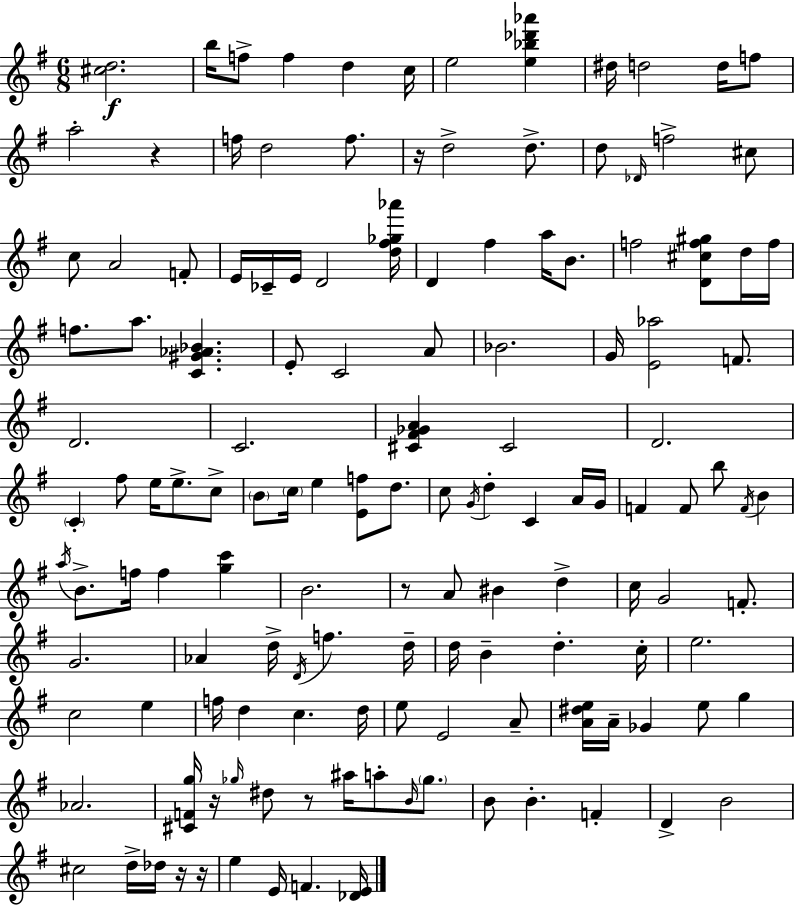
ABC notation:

X:1
T:
M:6/8
L:1/8
K:G
!f![^cd]6 | b/2 !accent!=f =f2 d2 c/2 | e4 [e_b_d'_a']2 | ^d/2 =d4 =d/2 =f |
.a4 z2 | =f/2 d4 =f3/2 | z/2 !accent!d4 !accent!d3/2 | d {_D/2} !accent!=f4 ^c |
c A4 .=F | E/2 !tenuto!_C/2 E/2 D4 [df_g_a']/2 | D2 f2 a/2 B3/2 | =f4 [D^c=f^g] d/2 =f/2 |
=f3/2 a3/2 [C^G_A_B]3 | .E C4 A | _B6 | G/2 [E_a]4 =F3/2 |
D6 | C6 | [^CF_GA]2 ^C4 | D6 |
.C2 f e/2 !accent!e3/2 !accent!c | B c/2 e2 [E=f] d3/2 | c {/G/2} .d2 C2 A/2 G/2 | =F2 =F b {/=F/2} B2 |
{/a/2} !accent!B3/2 =f/2 =f2 [gc']2 | B6 | z A ^B2 !accent!d2 | c/2 G4 .=F3/2 |
G6 | _A2 !accent!d/2 {/D/2} =f3 !tenuto!d/2 | d/2 !tenuto!B2 .d3 .c/2 | e6 |
c4 e2 | =f/2 d2 c3 d/2 | e E4 !tenuto!A | [A^de]/2 !tenuto!A/2 _G2 e =g2 |
_A6 | [^C=Fg]/2 z/2 {_g/2} ^d z ^a/2 .=a {B/2} _g3/2 | B .B3 .=F2 | !accent!D2 B4 |
^c4 !accent!d/2 _d/2 z/2 z/2 | e2 E/2 =F3 [_DE]/2 |]